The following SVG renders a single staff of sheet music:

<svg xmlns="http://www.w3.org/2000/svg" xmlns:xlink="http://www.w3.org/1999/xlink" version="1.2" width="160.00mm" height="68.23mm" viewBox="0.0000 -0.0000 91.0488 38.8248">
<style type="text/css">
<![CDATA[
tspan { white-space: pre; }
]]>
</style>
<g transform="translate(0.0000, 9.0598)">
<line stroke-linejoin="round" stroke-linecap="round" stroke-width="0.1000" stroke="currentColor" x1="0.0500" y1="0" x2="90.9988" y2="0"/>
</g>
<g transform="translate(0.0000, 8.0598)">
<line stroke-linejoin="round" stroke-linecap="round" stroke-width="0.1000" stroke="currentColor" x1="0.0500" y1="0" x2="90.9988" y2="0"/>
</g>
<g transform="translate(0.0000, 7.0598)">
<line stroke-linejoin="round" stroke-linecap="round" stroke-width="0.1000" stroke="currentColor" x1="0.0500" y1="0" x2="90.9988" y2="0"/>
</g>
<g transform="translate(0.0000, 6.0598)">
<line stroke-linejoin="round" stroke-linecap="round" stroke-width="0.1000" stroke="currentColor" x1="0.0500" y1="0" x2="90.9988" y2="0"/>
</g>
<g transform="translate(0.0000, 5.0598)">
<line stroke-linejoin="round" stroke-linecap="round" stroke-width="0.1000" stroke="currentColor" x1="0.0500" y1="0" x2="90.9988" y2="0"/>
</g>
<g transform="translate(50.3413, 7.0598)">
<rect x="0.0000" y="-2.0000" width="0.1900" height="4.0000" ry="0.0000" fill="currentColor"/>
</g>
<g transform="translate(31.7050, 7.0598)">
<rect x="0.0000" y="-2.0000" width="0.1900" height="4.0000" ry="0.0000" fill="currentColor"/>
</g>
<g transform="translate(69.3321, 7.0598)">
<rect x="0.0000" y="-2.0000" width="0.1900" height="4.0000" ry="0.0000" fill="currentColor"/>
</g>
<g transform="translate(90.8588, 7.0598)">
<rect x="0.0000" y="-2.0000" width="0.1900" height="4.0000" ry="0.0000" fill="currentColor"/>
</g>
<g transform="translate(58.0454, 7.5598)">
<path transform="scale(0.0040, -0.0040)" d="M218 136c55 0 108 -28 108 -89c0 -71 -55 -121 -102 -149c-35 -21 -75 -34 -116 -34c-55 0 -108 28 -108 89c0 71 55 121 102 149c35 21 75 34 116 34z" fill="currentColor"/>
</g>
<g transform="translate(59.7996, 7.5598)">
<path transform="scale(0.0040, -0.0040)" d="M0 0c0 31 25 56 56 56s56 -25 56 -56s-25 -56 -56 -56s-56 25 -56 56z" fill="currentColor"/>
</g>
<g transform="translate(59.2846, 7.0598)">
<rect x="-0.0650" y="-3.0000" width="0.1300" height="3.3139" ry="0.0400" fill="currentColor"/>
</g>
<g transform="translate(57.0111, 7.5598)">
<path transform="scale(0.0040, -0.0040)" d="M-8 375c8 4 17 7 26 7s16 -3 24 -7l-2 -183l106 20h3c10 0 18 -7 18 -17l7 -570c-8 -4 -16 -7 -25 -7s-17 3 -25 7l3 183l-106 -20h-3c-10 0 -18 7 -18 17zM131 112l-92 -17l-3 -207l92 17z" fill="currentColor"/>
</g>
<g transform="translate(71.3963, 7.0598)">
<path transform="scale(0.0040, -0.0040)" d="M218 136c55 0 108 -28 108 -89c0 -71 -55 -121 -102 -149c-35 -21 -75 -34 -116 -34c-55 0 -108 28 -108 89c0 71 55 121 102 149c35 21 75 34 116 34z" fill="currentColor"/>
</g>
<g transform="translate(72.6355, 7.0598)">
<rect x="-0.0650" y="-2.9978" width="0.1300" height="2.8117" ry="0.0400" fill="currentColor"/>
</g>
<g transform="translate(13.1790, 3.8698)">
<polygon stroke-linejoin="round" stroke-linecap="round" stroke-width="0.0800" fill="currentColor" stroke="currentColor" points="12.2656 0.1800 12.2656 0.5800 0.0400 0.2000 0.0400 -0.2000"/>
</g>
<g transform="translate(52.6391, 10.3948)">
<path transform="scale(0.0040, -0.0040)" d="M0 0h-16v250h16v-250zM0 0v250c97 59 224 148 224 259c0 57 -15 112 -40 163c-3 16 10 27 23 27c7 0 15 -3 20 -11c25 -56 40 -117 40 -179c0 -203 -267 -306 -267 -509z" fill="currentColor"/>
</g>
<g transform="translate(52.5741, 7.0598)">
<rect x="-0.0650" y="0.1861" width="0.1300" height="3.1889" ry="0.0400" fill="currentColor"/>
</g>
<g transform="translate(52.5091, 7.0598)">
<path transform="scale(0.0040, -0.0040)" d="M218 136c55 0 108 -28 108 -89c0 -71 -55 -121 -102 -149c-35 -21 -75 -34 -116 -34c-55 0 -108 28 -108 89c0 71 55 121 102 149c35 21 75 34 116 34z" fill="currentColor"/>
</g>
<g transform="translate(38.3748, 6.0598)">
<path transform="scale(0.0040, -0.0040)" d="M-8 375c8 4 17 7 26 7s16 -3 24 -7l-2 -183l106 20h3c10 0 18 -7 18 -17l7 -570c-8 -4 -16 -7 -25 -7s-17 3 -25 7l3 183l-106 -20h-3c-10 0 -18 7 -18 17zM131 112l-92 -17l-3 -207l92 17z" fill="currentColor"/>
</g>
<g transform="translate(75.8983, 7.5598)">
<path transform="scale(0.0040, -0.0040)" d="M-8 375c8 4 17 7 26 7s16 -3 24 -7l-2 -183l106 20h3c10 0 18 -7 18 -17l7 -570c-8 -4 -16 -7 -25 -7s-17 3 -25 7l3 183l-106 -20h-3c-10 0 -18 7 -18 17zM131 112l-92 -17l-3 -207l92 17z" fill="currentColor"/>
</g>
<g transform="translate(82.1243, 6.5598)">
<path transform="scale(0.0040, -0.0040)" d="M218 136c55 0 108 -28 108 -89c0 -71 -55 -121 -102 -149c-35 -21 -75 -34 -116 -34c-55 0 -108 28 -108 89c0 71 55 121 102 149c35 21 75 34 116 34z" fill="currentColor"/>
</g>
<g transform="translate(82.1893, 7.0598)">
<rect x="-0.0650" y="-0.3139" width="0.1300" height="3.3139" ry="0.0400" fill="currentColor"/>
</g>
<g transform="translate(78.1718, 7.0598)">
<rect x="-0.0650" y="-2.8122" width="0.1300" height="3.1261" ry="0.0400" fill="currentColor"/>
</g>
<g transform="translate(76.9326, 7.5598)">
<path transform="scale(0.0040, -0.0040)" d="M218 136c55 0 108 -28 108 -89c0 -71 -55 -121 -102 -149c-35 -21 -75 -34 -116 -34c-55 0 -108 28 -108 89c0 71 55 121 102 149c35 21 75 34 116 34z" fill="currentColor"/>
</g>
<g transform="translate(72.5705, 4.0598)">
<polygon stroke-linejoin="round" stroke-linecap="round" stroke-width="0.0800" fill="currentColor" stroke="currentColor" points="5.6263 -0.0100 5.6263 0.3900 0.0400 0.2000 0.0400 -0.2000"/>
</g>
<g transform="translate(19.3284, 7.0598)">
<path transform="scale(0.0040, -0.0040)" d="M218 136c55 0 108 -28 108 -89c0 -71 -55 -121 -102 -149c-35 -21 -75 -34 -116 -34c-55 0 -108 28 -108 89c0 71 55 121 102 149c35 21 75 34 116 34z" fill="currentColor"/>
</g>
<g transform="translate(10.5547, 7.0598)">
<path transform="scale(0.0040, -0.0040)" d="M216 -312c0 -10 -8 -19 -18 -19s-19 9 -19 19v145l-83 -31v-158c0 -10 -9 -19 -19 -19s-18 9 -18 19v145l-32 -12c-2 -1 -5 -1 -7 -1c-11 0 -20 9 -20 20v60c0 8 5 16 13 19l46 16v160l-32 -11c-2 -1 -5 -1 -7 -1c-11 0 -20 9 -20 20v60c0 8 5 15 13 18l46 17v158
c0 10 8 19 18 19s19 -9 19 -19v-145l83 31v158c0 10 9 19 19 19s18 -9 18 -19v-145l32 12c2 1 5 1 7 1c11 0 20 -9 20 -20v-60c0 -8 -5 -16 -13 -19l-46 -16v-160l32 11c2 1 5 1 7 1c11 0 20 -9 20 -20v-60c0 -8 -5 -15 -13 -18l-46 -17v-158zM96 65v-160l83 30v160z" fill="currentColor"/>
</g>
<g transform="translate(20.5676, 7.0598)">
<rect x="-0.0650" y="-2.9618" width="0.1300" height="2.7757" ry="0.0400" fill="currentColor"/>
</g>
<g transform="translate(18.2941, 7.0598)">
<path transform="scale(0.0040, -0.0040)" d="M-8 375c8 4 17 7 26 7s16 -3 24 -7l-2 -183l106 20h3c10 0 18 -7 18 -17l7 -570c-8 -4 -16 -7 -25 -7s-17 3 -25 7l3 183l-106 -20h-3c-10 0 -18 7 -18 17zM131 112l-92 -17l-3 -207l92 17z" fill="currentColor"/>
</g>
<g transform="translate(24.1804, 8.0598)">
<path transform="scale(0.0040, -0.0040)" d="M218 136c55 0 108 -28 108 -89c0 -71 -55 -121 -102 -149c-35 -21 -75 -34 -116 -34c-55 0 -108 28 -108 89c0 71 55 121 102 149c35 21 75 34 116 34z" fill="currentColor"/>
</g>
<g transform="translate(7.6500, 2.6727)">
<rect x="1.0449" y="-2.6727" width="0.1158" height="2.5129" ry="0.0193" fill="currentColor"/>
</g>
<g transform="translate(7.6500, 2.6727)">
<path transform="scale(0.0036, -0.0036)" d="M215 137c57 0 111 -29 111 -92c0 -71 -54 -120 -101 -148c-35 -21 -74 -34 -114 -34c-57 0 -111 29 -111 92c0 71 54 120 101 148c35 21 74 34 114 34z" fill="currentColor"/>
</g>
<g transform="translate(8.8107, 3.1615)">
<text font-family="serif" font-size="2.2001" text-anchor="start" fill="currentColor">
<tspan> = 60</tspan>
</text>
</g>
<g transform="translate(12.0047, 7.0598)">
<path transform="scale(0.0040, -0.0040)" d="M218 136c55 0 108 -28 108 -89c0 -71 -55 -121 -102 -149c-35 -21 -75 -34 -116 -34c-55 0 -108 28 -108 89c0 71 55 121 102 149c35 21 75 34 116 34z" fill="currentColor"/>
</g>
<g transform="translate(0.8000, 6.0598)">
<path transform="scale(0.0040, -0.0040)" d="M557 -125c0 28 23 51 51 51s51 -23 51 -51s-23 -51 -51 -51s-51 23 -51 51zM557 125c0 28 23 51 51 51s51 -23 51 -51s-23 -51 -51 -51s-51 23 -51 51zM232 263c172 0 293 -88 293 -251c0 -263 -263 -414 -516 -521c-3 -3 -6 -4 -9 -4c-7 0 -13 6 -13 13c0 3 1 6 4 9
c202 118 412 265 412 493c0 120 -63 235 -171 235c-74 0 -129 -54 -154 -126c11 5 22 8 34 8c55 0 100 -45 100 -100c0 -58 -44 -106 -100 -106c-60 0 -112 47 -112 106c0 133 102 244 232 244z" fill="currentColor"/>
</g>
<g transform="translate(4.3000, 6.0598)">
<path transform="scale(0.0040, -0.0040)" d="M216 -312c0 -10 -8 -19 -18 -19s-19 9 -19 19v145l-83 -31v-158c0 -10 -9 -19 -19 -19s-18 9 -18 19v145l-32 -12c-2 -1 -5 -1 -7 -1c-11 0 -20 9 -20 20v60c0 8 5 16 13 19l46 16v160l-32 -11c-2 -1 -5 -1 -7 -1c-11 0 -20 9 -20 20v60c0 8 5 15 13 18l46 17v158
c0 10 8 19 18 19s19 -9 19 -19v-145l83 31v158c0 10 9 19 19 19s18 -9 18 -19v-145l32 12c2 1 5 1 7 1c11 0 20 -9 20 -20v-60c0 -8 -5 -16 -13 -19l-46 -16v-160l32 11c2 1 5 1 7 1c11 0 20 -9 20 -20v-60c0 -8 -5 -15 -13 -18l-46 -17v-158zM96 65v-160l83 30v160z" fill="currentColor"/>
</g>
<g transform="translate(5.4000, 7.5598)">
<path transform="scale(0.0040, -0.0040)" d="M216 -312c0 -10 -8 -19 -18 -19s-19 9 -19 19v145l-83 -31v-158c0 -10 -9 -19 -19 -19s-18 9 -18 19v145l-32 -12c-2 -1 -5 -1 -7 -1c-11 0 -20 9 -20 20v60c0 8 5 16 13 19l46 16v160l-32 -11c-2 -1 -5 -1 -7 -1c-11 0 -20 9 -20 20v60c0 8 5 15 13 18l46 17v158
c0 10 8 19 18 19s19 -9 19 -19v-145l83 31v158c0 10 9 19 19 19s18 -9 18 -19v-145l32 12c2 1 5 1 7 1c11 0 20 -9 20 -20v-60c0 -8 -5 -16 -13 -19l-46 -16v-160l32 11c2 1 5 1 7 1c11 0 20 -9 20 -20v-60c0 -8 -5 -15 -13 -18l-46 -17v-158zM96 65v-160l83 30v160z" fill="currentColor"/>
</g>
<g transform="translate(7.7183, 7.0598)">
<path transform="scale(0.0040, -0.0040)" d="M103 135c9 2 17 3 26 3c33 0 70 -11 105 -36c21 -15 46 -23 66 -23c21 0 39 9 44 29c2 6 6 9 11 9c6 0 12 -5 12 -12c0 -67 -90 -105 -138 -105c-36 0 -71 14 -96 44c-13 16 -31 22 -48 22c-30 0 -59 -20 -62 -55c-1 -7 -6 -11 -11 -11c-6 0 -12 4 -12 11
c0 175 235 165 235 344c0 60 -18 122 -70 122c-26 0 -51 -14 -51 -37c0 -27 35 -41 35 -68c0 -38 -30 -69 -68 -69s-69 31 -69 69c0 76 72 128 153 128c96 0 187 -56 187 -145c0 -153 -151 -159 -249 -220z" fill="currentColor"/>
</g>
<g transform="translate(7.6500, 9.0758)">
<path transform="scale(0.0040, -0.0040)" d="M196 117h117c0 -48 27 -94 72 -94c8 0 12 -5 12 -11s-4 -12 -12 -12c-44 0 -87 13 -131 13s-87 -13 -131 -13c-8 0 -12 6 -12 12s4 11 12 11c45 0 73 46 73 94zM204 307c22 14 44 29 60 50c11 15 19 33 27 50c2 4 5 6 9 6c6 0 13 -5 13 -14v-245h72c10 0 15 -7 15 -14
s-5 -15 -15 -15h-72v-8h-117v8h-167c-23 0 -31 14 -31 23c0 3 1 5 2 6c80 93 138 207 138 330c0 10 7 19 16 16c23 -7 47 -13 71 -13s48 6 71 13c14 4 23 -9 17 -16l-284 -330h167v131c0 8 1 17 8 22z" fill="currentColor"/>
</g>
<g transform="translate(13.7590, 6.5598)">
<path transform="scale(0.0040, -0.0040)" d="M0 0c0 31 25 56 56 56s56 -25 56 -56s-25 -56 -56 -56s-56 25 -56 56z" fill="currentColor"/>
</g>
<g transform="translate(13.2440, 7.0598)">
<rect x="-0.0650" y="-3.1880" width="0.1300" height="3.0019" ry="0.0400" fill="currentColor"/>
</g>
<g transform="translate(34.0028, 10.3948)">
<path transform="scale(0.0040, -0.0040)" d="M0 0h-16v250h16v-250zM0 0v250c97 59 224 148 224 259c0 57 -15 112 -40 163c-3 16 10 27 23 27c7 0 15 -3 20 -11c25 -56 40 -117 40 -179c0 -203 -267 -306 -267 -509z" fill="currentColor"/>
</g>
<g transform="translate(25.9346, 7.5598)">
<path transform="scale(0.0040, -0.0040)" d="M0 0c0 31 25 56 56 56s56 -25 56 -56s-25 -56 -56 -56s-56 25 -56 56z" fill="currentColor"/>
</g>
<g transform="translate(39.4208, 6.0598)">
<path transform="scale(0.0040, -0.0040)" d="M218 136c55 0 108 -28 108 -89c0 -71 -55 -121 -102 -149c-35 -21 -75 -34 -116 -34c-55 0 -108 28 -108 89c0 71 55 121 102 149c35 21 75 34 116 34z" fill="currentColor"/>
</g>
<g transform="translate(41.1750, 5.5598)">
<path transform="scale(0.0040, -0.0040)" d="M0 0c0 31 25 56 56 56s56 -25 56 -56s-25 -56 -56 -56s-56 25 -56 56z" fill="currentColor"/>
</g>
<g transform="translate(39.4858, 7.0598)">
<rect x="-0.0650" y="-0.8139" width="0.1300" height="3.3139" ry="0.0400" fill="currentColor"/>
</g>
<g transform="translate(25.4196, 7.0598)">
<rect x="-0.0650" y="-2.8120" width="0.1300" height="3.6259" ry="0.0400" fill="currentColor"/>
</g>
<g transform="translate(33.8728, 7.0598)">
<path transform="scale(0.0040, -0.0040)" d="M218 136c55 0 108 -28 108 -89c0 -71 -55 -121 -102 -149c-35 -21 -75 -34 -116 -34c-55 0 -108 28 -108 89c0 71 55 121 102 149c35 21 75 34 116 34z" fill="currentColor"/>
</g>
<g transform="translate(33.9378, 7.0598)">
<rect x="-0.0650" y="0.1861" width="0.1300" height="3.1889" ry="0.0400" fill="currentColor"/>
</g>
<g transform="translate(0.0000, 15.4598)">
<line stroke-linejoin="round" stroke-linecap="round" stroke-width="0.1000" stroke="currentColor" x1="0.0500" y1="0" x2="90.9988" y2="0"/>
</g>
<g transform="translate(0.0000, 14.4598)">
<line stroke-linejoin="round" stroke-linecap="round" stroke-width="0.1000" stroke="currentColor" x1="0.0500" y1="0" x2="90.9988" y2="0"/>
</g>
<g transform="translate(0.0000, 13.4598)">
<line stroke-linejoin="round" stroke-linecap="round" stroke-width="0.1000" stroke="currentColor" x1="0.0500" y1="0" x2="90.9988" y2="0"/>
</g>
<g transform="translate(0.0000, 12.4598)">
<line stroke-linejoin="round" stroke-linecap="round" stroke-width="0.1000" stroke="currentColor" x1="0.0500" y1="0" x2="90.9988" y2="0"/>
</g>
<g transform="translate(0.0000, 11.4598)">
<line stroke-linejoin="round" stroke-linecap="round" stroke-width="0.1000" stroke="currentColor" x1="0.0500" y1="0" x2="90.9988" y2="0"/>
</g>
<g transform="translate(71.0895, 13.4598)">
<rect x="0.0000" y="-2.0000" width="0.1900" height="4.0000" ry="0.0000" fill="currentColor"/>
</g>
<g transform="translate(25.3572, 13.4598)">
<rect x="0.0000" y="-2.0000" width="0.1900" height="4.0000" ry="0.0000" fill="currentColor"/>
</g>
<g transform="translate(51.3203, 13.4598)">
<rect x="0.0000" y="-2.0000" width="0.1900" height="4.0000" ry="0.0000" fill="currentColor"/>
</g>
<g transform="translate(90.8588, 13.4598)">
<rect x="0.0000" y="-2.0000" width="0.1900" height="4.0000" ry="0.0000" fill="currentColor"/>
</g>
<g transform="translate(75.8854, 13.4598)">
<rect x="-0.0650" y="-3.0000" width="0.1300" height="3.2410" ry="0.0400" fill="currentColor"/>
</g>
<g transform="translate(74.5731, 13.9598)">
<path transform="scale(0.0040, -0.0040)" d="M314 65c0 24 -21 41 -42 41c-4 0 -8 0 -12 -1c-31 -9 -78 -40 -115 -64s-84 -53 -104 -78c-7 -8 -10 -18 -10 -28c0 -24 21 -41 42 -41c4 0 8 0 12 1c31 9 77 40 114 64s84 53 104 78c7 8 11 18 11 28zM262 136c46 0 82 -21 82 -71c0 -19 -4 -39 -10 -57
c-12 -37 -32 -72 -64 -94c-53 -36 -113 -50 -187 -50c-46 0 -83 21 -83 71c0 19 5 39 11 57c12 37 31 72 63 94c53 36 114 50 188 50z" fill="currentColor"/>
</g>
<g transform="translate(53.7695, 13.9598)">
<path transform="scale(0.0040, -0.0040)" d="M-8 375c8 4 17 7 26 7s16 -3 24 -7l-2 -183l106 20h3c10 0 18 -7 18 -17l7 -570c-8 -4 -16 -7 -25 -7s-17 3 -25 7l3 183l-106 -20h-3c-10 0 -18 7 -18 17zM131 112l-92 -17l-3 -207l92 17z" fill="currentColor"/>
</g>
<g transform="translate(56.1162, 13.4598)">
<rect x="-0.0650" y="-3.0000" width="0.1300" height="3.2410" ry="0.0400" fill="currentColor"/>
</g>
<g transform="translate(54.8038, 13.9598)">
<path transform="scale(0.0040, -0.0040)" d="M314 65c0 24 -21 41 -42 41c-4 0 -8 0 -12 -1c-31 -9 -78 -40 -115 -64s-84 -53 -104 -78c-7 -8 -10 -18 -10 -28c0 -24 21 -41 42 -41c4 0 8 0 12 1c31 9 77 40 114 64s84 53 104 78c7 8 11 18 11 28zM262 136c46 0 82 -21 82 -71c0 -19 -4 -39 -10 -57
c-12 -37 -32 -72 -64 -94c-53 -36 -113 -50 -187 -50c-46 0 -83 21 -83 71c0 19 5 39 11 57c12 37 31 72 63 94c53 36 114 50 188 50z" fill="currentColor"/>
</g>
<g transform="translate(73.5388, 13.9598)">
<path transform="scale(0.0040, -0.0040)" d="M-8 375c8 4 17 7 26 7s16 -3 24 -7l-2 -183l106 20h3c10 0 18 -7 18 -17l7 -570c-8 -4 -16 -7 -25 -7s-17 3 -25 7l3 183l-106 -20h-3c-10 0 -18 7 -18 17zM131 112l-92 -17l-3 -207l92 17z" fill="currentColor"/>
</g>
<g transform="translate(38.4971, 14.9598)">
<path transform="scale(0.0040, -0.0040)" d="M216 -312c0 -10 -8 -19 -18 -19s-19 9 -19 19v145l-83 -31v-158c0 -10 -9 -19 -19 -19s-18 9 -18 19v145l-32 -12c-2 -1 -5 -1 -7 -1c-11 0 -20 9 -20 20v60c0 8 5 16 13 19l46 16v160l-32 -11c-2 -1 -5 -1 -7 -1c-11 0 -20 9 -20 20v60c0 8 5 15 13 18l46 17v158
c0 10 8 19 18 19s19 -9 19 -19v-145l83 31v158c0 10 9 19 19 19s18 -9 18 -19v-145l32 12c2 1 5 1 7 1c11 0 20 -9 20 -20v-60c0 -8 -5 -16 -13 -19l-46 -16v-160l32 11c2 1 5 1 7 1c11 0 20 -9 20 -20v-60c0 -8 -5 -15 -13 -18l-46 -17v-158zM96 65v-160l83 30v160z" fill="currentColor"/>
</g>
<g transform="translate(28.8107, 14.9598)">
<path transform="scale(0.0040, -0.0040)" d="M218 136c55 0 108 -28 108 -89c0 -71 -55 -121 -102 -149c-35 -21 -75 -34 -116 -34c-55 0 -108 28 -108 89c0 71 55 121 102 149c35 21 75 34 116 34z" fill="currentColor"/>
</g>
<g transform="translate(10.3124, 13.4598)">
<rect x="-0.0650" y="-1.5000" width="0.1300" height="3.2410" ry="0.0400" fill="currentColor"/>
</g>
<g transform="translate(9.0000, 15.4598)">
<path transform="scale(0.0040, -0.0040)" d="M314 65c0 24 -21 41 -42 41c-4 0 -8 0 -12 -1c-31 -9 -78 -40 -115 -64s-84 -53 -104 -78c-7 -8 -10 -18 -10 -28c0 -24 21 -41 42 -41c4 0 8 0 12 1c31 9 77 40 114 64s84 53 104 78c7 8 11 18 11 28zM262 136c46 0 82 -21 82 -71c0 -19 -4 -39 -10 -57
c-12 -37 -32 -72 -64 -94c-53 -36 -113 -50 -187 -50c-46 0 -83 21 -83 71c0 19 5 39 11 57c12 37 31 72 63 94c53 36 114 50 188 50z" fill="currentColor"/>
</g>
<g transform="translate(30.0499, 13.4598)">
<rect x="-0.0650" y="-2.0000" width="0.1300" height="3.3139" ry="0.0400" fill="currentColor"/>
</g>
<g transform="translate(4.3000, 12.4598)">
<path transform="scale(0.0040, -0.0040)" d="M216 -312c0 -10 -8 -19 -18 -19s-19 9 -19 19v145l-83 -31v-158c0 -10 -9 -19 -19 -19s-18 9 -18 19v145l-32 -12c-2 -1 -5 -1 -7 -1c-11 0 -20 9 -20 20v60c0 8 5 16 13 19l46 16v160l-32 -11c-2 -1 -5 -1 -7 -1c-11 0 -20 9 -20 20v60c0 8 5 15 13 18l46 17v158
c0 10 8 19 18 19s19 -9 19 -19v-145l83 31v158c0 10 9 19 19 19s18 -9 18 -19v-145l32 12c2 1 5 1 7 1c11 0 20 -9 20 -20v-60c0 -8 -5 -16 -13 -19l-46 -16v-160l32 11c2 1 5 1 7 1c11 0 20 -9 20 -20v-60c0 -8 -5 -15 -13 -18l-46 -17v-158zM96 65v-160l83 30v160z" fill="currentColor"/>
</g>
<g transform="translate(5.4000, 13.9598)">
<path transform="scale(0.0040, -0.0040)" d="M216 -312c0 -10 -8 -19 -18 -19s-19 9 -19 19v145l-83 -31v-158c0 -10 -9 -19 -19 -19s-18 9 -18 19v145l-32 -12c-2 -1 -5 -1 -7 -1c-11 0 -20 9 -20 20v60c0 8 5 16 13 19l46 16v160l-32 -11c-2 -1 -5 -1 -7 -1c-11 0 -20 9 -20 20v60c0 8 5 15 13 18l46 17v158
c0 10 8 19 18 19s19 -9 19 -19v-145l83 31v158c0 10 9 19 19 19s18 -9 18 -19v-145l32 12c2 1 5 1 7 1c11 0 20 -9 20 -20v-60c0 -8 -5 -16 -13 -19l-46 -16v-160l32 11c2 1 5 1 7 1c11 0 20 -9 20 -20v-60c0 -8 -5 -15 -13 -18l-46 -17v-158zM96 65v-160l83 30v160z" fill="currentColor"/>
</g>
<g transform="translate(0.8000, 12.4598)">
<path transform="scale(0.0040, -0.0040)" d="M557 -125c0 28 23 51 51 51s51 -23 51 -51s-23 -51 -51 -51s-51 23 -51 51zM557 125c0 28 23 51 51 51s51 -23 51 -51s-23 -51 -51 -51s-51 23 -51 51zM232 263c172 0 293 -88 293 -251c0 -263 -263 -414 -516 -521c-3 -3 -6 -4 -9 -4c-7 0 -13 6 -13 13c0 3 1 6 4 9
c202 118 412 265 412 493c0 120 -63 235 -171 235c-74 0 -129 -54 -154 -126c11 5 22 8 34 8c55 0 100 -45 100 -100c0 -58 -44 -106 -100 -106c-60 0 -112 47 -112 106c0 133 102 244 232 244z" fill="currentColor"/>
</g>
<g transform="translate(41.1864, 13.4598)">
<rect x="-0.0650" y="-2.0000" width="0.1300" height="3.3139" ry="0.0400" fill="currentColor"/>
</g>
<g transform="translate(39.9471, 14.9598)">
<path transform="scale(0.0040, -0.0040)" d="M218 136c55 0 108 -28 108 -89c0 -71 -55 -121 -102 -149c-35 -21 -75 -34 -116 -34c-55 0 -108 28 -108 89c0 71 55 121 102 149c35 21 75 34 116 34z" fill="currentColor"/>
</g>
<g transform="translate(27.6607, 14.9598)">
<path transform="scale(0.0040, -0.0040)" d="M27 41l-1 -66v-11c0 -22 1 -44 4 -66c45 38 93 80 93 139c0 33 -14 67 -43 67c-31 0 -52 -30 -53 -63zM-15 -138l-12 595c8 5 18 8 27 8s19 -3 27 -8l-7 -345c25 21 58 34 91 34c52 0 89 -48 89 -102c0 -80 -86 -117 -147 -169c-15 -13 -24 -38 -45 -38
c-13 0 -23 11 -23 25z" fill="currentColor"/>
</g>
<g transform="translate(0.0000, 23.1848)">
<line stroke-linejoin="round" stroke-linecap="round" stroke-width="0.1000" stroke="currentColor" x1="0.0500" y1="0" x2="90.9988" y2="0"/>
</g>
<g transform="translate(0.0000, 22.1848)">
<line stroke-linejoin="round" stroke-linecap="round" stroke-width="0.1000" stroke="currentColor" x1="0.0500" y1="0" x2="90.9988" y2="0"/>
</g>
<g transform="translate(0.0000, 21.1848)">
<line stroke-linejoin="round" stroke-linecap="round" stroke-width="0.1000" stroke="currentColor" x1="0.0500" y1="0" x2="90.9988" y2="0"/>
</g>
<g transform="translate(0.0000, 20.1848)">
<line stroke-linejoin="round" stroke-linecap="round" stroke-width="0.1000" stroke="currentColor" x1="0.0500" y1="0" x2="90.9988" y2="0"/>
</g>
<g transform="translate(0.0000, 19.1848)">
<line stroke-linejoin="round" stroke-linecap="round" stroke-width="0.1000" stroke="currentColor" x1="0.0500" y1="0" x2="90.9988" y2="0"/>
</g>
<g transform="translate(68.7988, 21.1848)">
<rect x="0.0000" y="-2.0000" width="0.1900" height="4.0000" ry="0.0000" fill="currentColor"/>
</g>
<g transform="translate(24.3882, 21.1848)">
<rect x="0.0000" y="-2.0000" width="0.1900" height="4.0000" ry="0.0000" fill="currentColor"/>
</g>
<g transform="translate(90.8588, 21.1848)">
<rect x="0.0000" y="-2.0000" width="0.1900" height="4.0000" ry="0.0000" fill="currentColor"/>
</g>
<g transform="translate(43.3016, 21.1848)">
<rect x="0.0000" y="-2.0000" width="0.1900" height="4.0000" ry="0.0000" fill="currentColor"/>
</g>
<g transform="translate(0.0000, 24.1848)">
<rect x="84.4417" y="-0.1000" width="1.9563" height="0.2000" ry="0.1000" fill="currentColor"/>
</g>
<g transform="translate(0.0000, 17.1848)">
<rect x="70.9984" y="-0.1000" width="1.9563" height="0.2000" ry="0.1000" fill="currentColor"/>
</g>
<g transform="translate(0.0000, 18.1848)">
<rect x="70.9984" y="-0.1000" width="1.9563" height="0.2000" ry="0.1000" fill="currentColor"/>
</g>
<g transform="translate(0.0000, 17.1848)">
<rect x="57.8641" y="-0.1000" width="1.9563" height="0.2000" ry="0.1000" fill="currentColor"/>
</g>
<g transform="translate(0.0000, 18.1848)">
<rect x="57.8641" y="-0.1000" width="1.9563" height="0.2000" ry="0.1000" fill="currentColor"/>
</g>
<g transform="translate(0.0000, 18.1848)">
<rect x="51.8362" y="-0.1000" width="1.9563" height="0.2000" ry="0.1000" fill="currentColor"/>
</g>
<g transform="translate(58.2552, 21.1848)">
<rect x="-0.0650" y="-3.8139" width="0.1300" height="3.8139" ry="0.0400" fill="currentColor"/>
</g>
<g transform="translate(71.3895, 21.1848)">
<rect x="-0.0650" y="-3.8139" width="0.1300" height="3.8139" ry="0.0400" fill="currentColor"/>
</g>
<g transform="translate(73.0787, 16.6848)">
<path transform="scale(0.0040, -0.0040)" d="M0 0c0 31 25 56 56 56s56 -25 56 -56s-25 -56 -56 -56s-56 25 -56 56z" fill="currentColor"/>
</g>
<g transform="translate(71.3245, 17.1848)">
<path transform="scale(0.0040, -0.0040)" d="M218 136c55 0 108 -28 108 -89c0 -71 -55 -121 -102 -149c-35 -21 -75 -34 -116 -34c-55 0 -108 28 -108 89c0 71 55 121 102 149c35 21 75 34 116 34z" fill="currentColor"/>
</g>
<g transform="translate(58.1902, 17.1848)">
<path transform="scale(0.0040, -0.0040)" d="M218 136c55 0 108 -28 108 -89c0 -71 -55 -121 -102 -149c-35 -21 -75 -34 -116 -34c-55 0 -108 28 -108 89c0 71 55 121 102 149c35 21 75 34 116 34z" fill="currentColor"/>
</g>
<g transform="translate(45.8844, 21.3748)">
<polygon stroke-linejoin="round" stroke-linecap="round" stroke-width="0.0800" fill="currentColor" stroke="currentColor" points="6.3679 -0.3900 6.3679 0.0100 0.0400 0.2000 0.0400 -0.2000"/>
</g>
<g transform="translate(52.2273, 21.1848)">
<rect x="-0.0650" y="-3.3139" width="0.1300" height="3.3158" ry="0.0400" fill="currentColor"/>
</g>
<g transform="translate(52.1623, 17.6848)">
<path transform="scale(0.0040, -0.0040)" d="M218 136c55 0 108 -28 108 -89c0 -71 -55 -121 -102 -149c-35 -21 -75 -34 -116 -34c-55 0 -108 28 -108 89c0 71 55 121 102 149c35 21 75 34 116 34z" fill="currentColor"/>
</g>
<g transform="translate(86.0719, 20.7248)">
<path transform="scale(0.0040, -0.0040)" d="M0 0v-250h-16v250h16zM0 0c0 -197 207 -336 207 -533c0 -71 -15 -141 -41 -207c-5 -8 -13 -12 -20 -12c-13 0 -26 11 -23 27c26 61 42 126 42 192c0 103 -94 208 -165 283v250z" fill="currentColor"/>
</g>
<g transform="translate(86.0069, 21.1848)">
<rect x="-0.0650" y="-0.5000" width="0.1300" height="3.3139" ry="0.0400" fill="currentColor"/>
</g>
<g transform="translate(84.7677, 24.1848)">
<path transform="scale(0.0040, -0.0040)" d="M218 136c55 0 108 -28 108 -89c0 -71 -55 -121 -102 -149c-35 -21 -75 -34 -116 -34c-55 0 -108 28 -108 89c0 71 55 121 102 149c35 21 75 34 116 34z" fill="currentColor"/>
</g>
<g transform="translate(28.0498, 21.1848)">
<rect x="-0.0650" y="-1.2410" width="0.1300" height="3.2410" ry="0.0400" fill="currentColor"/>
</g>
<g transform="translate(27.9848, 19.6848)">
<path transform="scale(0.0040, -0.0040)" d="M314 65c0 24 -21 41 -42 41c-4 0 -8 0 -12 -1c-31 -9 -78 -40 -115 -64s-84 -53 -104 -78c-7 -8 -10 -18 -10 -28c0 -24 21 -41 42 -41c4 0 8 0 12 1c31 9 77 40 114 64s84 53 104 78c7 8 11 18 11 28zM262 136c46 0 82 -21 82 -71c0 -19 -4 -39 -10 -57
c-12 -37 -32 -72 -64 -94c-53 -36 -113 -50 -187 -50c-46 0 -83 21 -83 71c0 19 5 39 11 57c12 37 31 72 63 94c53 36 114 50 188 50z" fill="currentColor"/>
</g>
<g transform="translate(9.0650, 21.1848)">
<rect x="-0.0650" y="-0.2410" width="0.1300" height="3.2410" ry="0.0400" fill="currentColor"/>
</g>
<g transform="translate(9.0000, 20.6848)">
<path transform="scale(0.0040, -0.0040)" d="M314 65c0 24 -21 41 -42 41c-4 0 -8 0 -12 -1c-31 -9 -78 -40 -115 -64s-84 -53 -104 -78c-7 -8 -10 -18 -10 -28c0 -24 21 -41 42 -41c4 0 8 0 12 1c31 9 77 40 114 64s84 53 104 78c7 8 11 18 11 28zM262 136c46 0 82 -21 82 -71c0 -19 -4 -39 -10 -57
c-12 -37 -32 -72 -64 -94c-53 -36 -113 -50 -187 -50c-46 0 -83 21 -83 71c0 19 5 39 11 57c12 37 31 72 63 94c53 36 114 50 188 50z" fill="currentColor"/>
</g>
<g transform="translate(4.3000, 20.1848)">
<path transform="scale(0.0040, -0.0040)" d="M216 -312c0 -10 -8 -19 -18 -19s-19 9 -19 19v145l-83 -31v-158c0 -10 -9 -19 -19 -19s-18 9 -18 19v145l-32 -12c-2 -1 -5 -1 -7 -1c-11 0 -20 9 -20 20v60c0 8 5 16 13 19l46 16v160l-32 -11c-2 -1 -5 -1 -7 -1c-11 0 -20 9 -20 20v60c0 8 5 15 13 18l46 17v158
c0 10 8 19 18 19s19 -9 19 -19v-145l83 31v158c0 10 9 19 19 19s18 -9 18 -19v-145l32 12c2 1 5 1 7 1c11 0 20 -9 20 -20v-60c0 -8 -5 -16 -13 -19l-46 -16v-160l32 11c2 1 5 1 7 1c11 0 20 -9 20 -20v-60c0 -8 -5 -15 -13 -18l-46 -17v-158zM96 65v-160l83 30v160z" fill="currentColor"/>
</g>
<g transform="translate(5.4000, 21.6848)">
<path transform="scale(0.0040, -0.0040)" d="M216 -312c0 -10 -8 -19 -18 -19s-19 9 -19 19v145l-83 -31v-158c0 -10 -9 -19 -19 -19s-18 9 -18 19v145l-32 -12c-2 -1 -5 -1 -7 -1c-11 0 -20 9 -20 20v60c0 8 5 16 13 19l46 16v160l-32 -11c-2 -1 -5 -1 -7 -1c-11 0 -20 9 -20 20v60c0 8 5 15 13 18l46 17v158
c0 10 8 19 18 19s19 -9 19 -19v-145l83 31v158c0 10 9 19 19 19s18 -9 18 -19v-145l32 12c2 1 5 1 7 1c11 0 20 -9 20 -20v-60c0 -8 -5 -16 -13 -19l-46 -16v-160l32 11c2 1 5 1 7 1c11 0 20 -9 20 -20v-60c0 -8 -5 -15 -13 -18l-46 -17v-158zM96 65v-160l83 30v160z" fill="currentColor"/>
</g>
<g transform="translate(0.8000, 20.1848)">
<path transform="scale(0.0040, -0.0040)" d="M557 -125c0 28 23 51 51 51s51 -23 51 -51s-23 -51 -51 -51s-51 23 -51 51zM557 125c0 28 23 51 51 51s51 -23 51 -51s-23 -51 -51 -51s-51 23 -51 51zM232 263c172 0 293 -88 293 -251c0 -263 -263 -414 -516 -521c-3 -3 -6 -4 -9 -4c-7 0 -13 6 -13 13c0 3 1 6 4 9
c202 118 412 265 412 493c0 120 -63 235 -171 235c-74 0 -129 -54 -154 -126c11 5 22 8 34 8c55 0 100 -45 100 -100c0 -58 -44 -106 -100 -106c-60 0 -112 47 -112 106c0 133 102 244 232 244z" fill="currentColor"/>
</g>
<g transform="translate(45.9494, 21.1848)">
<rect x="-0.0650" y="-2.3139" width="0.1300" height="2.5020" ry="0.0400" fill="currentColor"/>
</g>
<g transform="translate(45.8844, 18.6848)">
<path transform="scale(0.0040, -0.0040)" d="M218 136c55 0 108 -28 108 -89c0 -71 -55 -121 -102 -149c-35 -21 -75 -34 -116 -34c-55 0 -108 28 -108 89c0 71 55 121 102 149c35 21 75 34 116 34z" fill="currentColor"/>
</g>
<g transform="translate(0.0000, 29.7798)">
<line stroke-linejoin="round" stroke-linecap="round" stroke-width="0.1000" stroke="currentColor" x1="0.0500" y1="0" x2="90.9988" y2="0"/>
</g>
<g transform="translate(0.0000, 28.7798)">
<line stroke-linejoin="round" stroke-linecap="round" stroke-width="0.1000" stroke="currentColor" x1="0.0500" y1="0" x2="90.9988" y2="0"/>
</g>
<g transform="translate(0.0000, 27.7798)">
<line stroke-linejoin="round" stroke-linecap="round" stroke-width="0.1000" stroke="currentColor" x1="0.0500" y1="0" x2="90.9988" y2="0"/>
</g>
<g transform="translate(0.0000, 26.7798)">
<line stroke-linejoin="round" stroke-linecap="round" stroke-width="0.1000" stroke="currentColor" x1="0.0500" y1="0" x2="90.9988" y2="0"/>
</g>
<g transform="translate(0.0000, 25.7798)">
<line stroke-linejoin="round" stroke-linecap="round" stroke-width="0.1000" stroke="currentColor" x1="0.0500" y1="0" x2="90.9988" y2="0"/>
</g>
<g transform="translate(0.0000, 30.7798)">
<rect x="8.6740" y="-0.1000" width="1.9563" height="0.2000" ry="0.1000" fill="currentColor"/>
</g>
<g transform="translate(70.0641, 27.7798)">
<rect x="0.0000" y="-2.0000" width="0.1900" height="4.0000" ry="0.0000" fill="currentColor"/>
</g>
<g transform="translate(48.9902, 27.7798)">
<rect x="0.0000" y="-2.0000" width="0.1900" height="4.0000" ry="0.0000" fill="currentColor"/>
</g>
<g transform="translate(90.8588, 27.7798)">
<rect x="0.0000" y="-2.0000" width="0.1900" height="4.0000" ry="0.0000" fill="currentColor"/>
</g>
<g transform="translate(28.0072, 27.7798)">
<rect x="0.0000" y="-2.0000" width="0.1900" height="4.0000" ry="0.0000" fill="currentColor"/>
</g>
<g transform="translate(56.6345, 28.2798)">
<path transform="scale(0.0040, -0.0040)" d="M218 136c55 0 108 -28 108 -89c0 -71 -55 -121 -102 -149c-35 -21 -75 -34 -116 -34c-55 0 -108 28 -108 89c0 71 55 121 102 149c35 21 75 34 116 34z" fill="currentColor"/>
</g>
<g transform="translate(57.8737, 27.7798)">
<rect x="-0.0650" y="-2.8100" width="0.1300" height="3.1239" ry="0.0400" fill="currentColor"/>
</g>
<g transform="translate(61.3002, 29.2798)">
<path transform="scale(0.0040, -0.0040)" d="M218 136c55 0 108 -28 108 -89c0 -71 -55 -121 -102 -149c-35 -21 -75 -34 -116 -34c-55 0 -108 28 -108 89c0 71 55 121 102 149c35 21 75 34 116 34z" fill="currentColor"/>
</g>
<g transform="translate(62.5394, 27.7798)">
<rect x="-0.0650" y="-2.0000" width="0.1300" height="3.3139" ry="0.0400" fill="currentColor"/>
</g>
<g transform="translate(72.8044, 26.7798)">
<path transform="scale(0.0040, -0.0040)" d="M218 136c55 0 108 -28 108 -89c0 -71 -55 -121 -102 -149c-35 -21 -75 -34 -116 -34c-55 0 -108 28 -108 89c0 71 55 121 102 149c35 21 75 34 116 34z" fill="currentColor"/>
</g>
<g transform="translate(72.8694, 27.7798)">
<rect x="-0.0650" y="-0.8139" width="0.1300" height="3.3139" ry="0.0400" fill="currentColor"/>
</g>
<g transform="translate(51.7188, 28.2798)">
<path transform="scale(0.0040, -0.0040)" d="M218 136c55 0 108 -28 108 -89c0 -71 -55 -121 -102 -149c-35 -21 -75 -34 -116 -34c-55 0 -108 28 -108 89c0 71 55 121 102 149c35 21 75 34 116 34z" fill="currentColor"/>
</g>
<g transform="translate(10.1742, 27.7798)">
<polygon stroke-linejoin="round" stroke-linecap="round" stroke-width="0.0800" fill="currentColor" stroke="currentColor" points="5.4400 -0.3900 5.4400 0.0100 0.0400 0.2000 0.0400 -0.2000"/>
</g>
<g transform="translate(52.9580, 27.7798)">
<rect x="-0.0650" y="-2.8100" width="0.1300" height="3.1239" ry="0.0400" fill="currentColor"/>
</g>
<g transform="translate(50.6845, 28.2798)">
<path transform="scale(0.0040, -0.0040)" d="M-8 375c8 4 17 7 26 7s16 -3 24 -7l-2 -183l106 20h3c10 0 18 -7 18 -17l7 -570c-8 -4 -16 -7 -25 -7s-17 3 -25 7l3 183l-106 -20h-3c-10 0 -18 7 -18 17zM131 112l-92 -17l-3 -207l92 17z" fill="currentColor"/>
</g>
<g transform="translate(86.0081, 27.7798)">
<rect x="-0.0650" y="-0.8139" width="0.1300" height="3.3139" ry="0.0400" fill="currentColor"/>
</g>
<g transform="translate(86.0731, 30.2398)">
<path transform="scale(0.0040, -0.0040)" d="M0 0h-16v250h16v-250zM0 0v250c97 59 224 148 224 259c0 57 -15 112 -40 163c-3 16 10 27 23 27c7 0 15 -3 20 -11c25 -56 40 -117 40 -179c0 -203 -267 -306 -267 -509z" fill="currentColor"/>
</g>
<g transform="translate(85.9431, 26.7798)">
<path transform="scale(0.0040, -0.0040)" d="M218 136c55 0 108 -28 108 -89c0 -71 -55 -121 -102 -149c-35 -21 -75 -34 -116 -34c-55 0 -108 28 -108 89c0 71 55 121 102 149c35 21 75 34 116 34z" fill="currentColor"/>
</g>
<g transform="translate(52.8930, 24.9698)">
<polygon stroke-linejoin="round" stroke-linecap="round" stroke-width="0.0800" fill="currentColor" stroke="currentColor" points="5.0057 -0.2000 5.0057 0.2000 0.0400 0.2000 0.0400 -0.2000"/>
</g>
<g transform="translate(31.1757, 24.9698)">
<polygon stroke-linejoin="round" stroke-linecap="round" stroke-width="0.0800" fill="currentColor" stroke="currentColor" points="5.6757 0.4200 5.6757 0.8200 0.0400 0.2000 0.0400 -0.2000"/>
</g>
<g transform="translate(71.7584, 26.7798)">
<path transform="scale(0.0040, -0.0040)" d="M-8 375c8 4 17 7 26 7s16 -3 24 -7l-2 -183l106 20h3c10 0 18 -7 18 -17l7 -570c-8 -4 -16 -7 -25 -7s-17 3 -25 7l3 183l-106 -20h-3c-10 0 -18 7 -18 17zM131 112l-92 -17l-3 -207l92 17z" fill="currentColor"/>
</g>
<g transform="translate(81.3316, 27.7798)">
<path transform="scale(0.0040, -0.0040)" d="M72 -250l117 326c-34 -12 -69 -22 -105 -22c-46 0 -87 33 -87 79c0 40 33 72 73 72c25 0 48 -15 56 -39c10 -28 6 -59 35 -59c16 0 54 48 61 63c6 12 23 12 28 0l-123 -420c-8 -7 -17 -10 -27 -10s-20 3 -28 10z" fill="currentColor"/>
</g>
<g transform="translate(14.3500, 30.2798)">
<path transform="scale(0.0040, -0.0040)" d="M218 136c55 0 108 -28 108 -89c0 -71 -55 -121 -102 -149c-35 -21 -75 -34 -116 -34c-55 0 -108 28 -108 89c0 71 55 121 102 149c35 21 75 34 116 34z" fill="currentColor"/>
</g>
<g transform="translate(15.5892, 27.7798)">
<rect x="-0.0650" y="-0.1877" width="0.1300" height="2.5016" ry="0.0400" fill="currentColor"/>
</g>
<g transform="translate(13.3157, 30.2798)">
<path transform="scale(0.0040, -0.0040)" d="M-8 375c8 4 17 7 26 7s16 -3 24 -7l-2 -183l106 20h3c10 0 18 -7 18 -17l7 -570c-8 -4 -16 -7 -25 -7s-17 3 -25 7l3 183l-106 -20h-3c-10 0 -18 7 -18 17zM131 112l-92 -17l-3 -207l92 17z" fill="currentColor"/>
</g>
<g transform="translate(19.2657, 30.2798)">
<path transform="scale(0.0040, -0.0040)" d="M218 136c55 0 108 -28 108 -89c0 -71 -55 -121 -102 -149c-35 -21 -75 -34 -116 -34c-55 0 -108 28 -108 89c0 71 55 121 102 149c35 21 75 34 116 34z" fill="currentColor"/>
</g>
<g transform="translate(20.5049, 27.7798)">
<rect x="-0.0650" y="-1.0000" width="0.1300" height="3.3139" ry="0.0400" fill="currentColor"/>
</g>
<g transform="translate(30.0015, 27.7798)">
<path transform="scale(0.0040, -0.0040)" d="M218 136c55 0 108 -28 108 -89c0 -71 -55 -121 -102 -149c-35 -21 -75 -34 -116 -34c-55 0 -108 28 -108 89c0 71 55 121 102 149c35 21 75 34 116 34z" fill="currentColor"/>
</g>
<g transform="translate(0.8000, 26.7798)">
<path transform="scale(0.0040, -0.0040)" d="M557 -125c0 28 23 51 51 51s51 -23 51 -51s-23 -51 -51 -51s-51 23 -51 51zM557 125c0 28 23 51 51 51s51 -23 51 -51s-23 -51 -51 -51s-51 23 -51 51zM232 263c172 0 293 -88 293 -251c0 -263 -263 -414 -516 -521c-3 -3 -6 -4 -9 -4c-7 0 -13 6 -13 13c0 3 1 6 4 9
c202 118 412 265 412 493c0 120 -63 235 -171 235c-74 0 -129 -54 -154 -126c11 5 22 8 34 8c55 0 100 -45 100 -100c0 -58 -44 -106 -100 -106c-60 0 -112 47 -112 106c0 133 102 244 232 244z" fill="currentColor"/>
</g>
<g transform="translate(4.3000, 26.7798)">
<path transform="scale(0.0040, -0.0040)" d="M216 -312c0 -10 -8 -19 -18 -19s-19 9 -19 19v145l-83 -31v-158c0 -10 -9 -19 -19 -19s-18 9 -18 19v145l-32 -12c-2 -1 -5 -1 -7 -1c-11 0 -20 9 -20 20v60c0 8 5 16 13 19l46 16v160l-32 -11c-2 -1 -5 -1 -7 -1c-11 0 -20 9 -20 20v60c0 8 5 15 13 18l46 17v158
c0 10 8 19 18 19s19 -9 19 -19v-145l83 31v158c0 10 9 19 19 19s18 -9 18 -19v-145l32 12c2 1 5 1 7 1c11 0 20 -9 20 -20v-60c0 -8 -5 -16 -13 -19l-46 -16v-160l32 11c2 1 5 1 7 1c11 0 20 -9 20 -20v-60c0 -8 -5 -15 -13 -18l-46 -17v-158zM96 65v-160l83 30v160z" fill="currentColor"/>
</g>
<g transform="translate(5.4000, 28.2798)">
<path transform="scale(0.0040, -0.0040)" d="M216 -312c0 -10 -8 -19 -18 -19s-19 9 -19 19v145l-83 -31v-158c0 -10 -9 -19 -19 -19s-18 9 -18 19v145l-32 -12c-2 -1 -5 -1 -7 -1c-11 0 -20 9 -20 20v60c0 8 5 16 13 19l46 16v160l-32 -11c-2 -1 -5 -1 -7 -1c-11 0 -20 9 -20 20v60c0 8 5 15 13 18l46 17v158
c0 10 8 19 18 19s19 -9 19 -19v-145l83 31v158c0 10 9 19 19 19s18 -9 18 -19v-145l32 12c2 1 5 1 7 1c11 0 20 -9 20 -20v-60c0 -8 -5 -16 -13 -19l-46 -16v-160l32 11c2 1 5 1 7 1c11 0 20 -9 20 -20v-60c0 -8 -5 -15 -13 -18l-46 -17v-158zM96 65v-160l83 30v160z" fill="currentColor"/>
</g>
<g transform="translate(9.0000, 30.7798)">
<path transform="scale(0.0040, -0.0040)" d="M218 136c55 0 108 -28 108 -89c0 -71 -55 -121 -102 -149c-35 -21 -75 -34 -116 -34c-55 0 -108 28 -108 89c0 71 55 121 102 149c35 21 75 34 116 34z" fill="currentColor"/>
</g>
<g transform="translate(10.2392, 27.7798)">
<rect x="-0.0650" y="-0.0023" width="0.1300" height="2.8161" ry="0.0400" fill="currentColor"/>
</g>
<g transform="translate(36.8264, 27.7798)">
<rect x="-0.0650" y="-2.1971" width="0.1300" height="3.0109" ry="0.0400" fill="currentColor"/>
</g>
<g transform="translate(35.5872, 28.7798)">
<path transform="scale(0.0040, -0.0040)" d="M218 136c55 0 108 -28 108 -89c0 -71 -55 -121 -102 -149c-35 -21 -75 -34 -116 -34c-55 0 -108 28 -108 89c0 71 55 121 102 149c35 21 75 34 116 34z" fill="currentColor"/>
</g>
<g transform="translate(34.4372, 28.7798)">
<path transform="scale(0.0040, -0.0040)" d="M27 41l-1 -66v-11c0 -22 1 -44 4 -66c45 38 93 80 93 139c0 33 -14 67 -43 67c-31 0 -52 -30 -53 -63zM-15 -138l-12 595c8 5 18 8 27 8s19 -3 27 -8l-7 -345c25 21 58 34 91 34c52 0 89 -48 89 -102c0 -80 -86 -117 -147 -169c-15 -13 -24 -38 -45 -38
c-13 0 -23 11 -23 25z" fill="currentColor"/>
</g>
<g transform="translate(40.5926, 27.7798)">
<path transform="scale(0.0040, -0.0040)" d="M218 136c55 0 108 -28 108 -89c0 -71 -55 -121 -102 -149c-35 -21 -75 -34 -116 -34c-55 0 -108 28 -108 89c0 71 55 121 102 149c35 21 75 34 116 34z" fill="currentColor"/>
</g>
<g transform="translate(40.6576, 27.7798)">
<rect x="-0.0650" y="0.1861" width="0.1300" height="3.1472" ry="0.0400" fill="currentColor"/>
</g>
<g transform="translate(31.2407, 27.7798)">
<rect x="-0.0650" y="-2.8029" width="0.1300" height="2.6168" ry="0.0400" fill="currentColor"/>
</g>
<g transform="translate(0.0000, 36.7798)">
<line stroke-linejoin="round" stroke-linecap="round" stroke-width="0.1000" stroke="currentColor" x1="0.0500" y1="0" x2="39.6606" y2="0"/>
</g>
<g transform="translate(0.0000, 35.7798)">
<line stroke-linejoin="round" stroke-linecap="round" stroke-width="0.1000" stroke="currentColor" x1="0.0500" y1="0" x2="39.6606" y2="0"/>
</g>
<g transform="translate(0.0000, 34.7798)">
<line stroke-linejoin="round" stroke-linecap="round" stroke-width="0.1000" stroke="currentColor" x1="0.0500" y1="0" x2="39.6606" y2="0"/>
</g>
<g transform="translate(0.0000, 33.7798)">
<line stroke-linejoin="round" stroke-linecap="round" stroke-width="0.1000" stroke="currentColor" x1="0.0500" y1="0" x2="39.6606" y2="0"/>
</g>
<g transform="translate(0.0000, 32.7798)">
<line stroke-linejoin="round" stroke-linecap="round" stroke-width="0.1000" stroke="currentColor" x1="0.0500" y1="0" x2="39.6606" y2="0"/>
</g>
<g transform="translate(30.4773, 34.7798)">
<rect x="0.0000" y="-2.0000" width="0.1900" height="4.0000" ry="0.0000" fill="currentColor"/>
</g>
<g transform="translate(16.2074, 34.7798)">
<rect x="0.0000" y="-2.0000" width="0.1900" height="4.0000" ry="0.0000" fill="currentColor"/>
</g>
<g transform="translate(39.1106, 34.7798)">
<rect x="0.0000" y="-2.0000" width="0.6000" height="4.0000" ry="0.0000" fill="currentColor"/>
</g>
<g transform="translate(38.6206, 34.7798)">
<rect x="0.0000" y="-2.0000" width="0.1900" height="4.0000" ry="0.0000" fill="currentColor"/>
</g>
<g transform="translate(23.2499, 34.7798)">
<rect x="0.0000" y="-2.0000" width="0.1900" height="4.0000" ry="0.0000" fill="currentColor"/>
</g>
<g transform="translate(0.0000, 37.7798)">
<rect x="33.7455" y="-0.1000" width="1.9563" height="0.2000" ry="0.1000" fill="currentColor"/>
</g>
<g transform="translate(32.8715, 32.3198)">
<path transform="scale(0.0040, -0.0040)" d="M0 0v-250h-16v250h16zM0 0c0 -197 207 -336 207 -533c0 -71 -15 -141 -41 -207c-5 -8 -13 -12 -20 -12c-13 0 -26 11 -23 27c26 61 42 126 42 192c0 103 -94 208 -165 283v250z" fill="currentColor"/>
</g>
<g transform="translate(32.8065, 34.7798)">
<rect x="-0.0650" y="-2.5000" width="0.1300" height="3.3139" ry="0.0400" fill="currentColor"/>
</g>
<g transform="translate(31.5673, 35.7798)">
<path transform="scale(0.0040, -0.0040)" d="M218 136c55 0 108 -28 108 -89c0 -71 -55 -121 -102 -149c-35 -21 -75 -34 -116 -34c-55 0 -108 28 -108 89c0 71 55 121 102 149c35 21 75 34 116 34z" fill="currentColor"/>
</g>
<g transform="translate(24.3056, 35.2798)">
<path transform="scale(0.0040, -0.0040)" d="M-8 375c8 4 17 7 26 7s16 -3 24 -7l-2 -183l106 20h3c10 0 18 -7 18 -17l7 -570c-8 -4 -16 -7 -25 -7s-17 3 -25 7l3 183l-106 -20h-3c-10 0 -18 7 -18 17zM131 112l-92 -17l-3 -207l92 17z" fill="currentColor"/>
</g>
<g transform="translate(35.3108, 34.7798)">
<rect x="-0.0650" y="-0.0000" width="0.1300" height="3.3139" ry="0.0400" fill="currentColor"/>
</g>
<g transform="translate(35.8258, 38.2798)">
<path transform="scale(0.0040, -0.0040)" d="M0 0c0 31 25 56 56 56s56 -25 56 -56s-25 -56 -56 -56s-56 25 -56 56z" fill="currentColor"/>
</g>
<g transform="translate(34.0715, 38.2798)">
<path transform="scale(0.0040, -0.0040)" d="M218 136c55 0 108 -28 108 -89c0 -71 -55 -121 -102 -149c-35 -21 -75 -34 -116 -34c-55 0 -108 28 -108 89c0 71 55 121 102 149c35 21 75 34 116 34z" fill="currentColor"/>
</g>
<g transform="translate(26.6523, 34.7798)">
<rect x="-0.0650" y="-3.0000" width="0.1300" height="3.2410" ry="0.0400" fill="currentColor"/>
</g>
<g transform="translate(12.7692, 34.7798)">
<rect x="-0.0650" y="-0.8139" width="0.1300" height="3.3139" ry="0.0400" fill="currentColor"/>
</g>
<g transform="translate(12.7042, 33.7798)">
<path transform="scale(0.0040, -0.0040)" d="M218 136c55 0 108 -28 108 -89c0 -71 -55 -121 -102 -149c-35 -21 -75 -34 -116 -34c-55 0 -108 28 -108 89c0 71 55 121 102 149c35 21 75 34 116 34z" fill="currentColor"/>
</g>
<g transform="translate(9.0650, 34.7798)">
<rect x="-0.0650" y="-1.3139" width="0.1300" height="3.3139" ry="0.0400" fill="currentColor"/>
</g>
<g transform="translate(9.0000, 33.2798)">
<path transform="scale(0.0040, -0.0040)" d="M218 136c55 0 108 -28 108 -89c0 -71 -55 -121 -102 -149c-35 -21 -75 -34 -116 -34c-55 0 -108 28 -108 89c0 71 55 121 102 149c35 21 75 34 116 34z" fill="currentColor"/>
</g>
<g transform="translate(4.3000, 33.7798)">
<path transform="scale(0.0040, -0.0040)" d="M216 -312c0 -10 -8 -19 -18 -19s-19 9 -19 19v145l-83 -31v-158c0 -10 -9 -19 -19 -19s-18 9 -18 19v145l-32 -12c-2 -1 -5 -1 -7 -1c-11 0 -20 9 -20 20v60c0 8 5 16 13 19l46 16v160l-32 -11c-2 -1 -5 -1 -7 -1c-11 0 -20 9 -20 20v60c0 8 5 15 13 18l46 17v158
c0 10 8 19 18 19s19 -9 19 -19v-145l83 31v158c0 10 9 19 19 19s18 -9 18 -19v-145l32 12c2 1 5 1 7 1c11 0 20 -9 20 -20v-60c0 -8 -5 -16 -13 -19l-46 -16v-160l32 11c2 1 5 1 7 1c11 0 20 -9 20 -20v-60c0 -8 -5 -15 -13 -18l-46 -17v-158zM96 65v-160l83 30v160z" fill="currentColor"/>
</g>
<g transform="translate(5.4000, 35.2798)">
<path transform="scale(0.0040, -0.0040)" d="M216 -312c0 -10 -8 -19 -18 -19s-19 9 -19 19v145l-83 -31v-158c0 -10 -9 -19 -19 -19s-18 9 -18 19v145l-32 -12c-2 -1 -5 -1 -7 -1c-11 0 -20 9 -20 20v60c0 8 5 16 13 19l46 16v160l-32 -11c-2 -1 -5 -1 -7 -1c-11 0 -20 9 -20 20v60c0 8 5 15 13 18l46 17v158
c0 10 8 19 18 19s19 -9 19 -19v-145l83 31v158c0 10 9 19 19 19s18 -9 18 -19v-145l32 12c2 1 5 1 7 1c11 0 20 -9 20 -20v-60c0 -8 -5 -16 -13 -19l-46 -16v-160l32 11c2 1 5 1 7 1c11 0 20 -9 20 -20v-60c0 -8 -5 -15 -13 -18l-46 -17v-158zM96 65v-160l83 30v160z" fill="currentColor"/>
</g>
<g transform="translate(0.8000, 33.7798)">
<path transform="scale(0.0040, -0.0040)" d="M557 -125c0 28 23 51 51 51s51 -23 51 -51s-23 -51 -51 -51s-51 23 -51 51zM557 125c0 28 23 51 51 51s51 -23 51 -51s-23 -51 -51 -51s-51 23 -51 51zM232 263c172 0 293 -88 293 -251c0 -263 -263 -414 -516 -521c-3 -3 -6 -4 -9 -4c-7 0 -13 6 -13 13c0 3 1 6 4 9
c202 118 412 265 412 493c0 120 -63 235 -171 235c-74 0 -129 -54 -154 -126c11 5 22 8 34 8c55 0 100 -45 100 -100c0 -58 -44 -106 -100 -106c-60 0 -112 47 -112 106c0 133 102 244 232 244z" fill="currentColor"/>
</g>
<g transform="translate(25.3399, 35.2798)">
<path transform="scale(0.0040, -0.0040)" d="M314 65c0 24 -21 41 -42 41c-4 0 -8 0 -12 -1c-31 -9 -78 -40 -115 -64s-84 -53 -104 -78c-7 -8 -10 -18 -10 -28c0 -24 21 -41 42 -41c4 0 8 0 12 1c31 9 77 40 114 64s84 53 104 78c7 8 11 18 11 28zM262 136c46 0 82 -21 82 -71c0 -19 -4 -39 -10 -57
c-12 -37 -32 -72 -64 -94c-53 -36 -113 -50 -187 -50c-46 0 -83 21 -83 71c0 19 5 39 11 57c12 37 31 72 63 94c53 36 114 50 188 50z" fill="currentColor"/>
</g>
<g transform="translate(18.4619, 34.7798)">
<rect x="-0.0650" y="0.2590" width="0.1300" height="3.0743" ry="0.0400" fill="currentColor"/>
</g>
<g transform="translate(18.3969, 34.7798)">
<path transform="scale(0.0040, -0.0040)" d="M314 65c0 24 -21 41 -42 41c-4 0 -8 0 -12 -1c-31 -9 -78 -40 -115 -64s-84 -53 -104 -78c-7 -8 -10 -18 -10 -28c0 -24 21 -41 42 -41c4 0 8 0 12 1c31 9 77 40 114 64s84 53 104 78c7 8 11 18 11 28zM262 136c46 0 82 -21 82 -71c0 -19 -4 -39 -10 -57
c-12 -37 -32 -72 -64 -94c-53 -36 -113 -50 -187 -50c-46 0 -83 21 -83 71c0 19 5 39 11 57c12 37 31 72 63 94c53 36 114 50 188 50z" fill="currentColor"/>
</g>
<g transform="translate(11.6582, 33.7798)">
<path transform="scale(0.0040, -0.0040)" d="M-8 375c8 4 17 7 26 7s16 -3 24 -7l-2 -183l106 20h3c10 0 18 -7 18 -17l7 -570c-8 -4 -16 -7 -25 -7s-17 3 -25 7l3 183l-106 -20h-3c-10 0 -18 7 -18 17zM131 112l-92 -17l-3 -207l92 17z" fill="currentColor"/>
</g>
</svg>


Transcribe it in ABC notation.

X:1
T:
M:2/4
L:1/8
Q:1/4=60
K:D clef=bass
^D,3/2 =D, B,,3/2 | D, =F,3 | D, =C,3 | D, =C, E,2 |
G,,4 | _A,,2 ^A,,2 | =C,4 | =C,4 |
E,4 | G,4 | B, D E2 | E3 E,, |
E,, =F,, =F,,2 | D, _B,, D,2 | =C, =C, A,,2 | =F,2 z =F, |
G,2 =F,2 | D,4 | =C,4 | B,, D,,3 |]